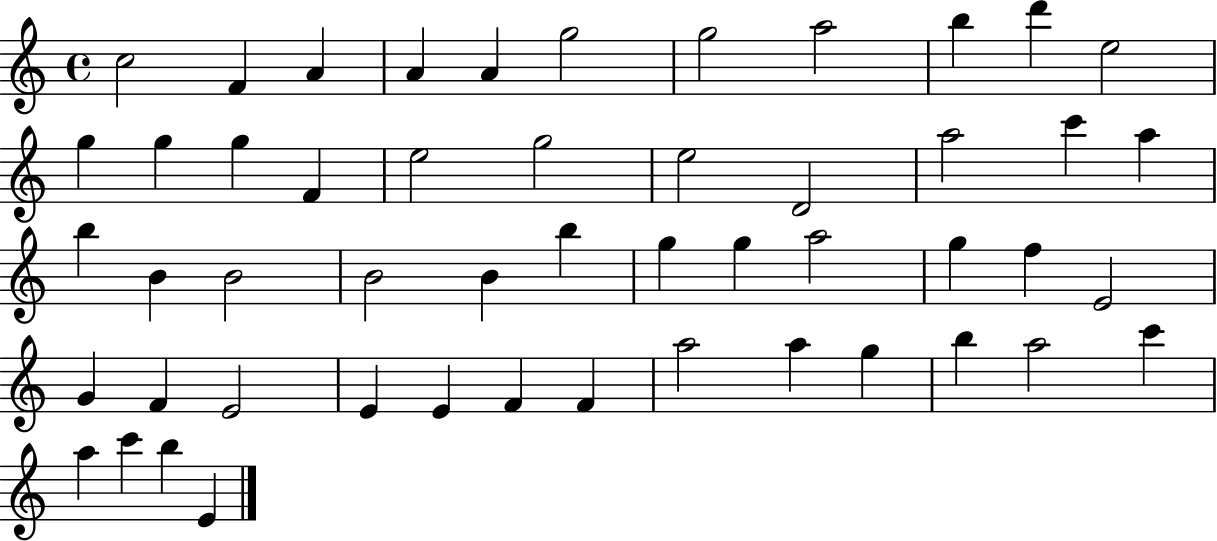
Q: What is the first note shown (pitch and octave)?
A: C5